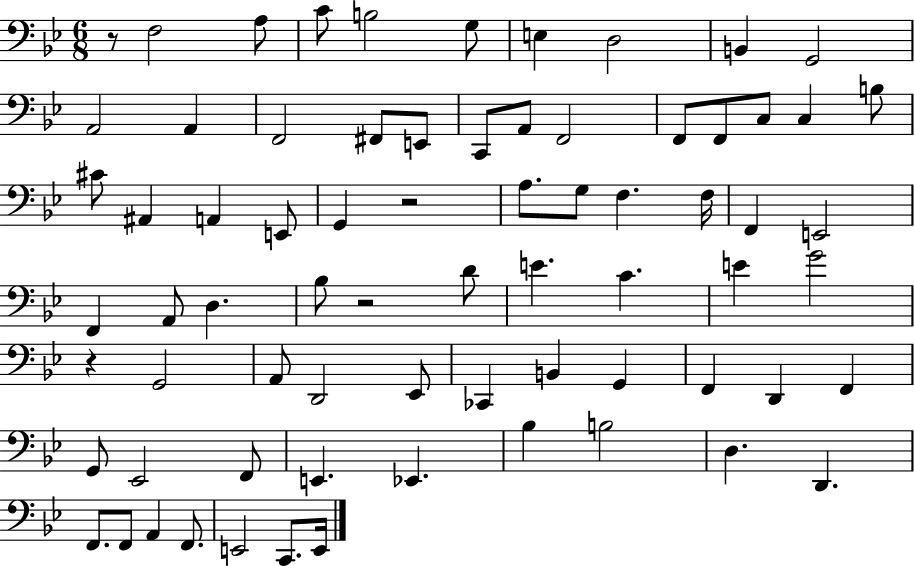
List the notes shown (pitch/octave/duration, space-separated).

R/e F3/h A3/e C4/e B3/h G3/e E3/q D3/h B2/q G2/h A2/h A2/q F2/h F#2/e E2/e C2/e A2/e F2/h F2/e F2/e C3/e C3/q B3/e C#4/e A#2/q A2/q E2/e G2/q R/h A3/e. G3/e F3/q. F3/s F2/q E2/h F2/q A2/e D3/q. Bb3/e R/h D4/e E4/q. C4/q. E4/q G4/h R/q G2/h A2/e D2/h Eb2/e Cb2/q B2/q G2/q F2/q D2/q F2/q G2/e Eb2/h F2/e E2/q. Eb2/q. Bb3/q B3/h D3/q. D2/q. F2/e. F2/e A2/q F2/e. E2/h C2/e. E2/s